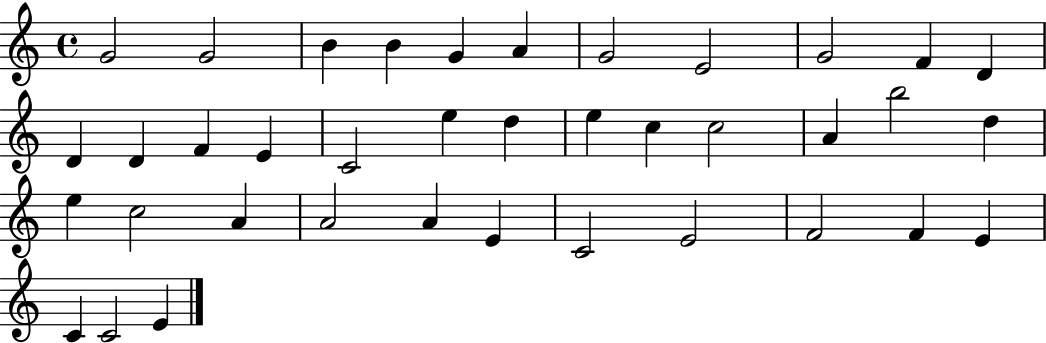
{
  \clef treble
  \time 4/4
  \defaultTimeSignature
  \key c \major
  g'2 g'2 | b'4 b'4 g'4 a'4 | g'2 e'2 | g'2 f'4 d'4 | \break d'4 d'4 f'4 e'4 | c'2 e''4 d''4 | e''4 c''4 c''2 | a'4 b''2 d''4 | \break e''4 c''2 a'4 | a'2 a'4 e'4 | c'2 e'2 | f'2 f'4 e'4 | \break c'4 c'2 e'4 | \bar "|."
}